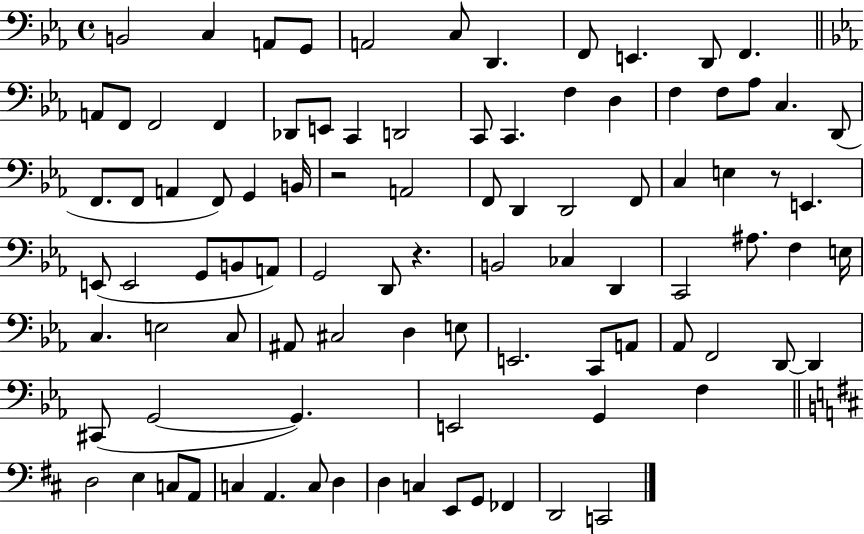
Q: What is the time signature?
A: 4/4